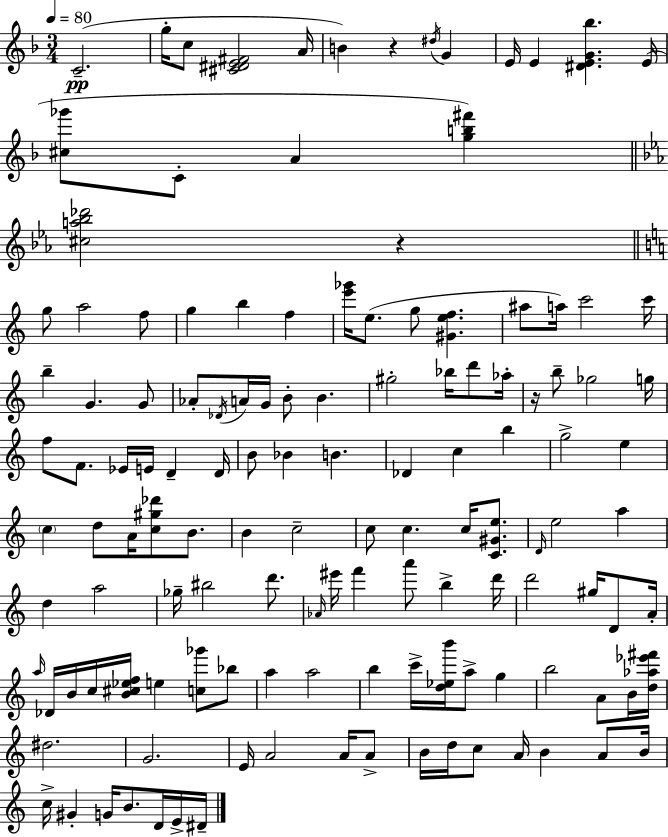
{
  \clef treble
  \numericTimeSignature
  \time 3/4
  \key d \minor
  \tempo 4 = 80
  c'2.--(\pp | g''16-. c''8 <cis' dis' e' fis'>2 a'16 | b'4) r4 \acciaccatura { dis''16 } g'4 | e'16 e'4 <dis' e' g' bes''>4. e'16( | \break <cis'' ges'''>8 c'8-. a'4 <g'' b'' fis'''>4) | \bar "||" \break \key ees \major <cis'' a'' bes'' des'''>2 r4 | \bar "||" \break \key c \major g''8 a''2 f''8 | g''4 b''4 f''4 | <e''' ges'''>16 e''8.( g''8 <gis' e'' f''>4. | ais''8 a''16) c'''2 c'''16 | \break b''4-- g'4. g'8 | aes'8-. \acciaccatura { des'16 } a'16 g'16 b'8-. b'4. | gis''2-. bes''16 d'''8 aes''16-. | r16 b''8-- ges''2 g''16 | \break f''8 f'8. ees'16 e'16 d'4-- d'16 | b'8 bes'4 b'4. | des'4 c''4 b''4 | g''2-> e''4 | \break \parenthesize c''4 d''8 a'16 <c'' gis'' des'''>8 b'8. | b'4 c''2-- | c''8 c''4. c''16 <c' gis' e''>8. | \grace { d'16 } e''2 a''4 | \break d''4 a''2 | ges''16-- bis''2 d'''8. | \grace { aes'16 } eis'''16 f'''4 a'''8 b''4-> d'''16 | d'''2 gis''16 d'8 a'16-. | \break \grace { a''16 } des'16 b'16 c''16 <b' cis'' ees'' f''>16 e''4 <c'' ges'''>8 bes''8 | a''4 a''2 | b''4 c'''16-> <d'' ees'' b'''>16 a''8-> g''4 | b''2 a'8 b'16 <d'' aes'' ees''' fis'''>16 | \break dis''2. | g'2. | e'16 a'2 a'16 a'8-> | b'16 d''16 c''8 a'16 b'4 a'8 b'16 | \break c''16-> gis'4-. g'16 b'8. d'16 e'16-> dis'16-- | \bar "|."
}